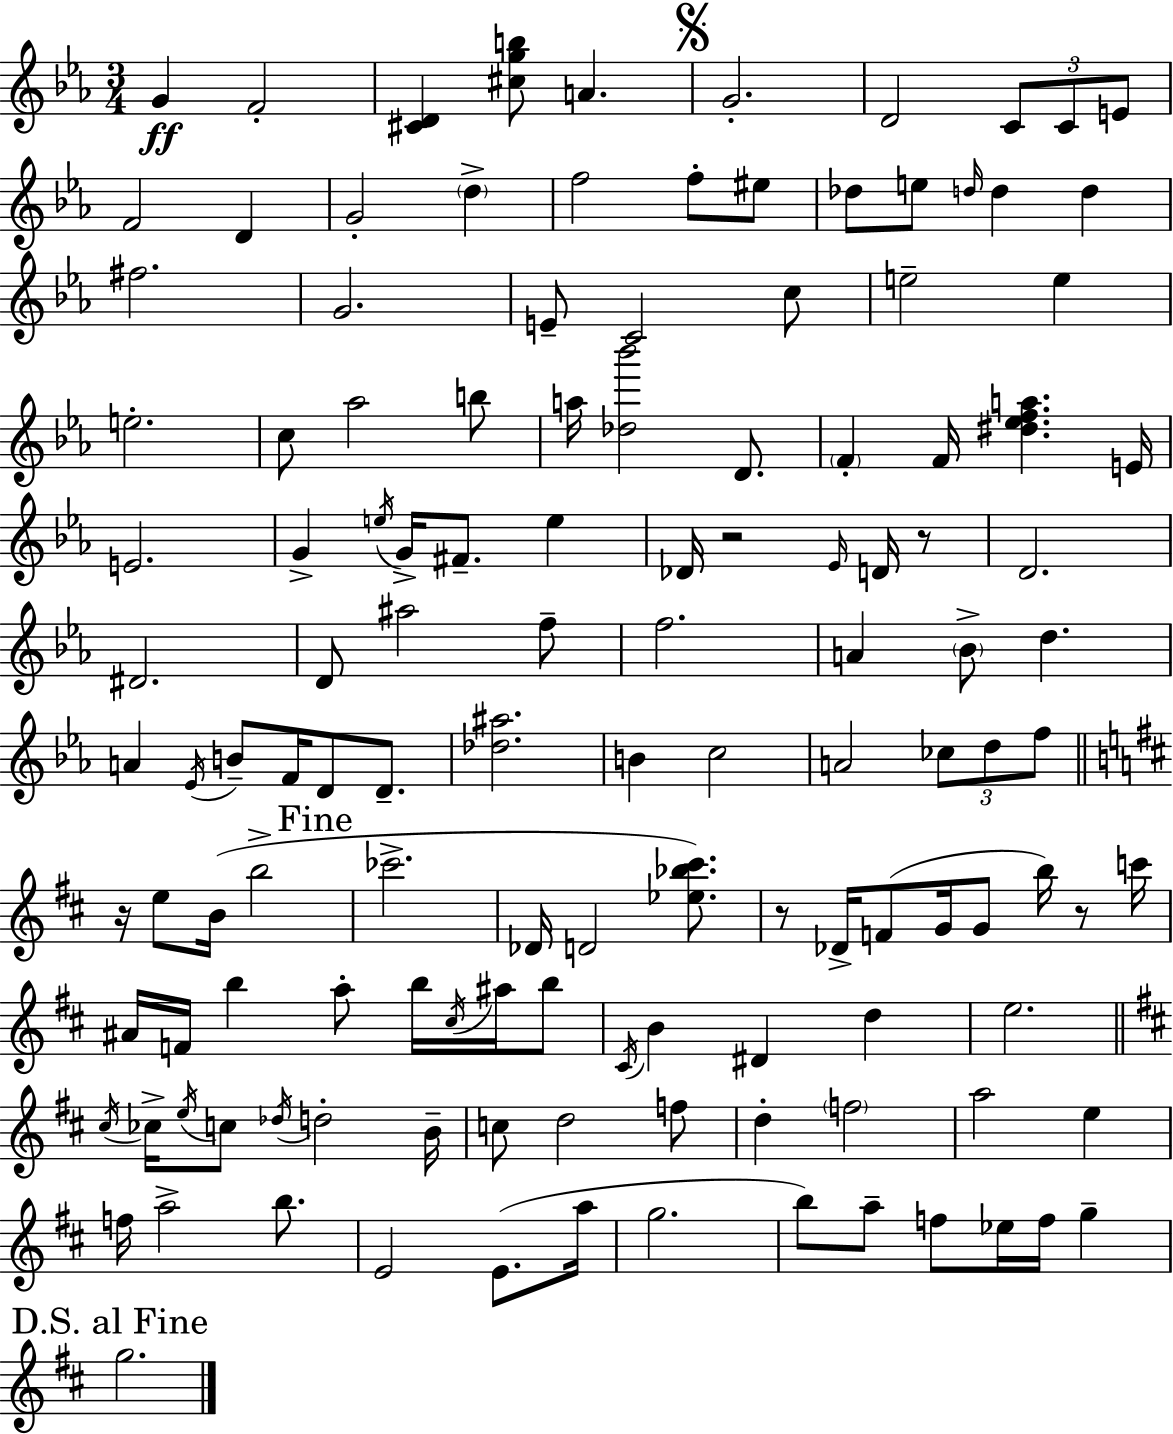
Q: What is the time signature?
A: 3/4